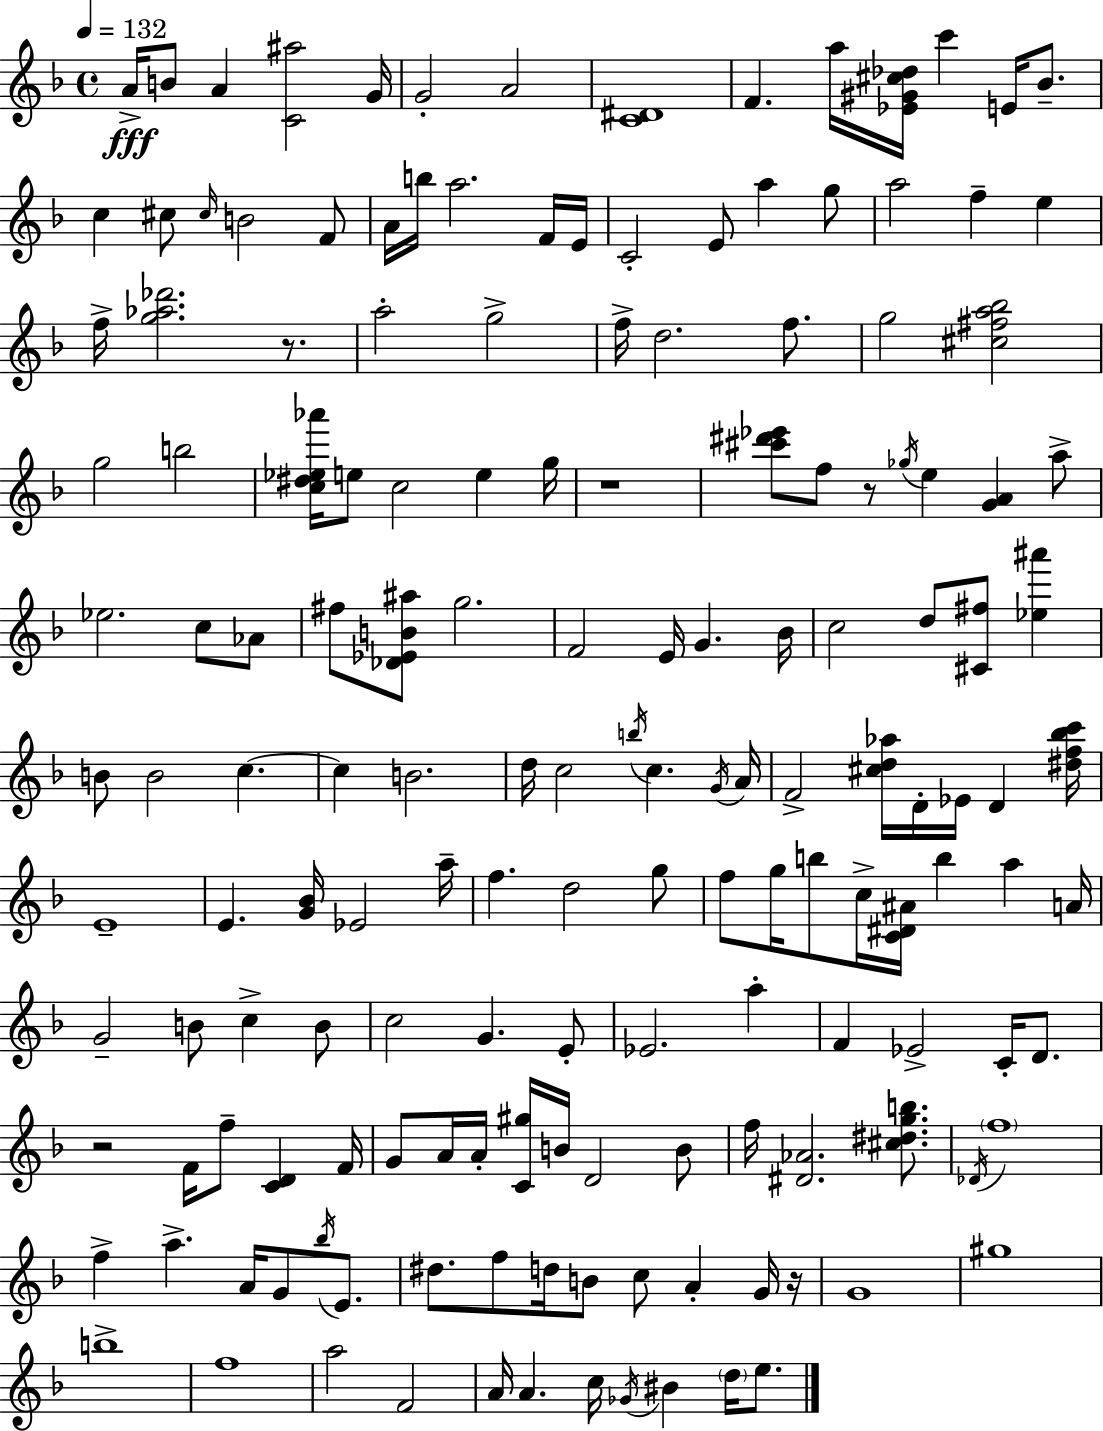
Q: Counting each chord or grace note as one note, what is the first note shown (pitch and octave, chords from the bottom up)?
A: A4